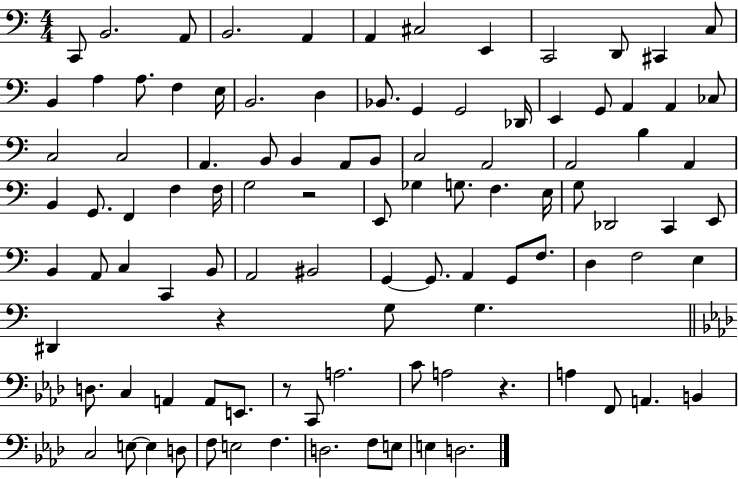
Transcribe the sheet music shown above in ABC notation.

X:1
T:
M:4/4
L:1/8
K:C clef=bass
C,, B,,6 A,, | B,,6 A,,2 | A,,2 ^C,4 E,,2 | C,,4 D,, ^C,,2 =C, |
B,,2 A,2 A,3/2 F,2 E,/2 | B,,6 D,2 | _B,,3/2 G,,2 G,,4 _D,,/2 | E,,2 G,, A,,2 A,,2 _C, |
C,4 C,4 | A,,3 B,, B,,2 A,, B,, | C,4 A,,4 | A,,4 B,2 A,,2 |
B,,2 G,,3/2 F,,2 F,2 F,/2 | G,4 z4 | E,, _G,2 =G,3/2 F,3 E,/2 | G, _D,,4 C,,2 E,, |
B,,2 A,, C,2 C,,2 B,, | A,,4 ^B,,4 | G,,2- G,,3/2 A,,2 G,, F,3/2 | D,2 F,4 E,2 |
^D,,2 z2 G, G,3 ||
K:Fm clef=bass
=D,3/2 C,2 =A,,2 =A,, =E,,3/2 | z C,, =A,6 | C =A,4 z3 | =A,2 F,, =A,,3 =B,,2 |
C,4 =E,- =E,2 =D, | F, =E,4 F,3 | =D,6 F, =E, | =E,2 =D,6 |]